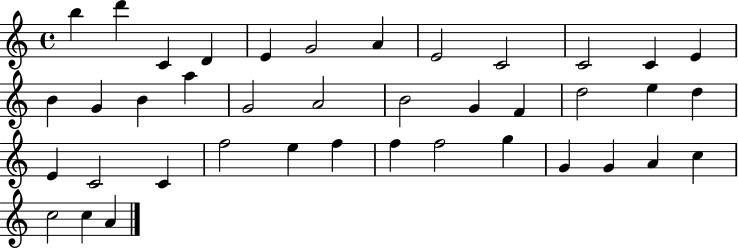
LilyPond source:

{
  \clef treble
  \time 4/4
  \defaultTimeSignature
  \key c \major
  b''4 d'''4 c'4 d'4 | e'4 g'2 a'4 | e'2 c'2 | c'2 c'4 e'4 | \break b'4 g'4 b'4 a''4 | g'2 a'2 | b'2 g'4 f'4 | d''2 e''4 d''4 | \break e'4 c'2 c'4 | f''2 e''4 f''4 | f''4 f''2 g''4 | g'4 g'4 a'4 c''4 | \break c''2 c''4 a'4 | \bar "|."
}